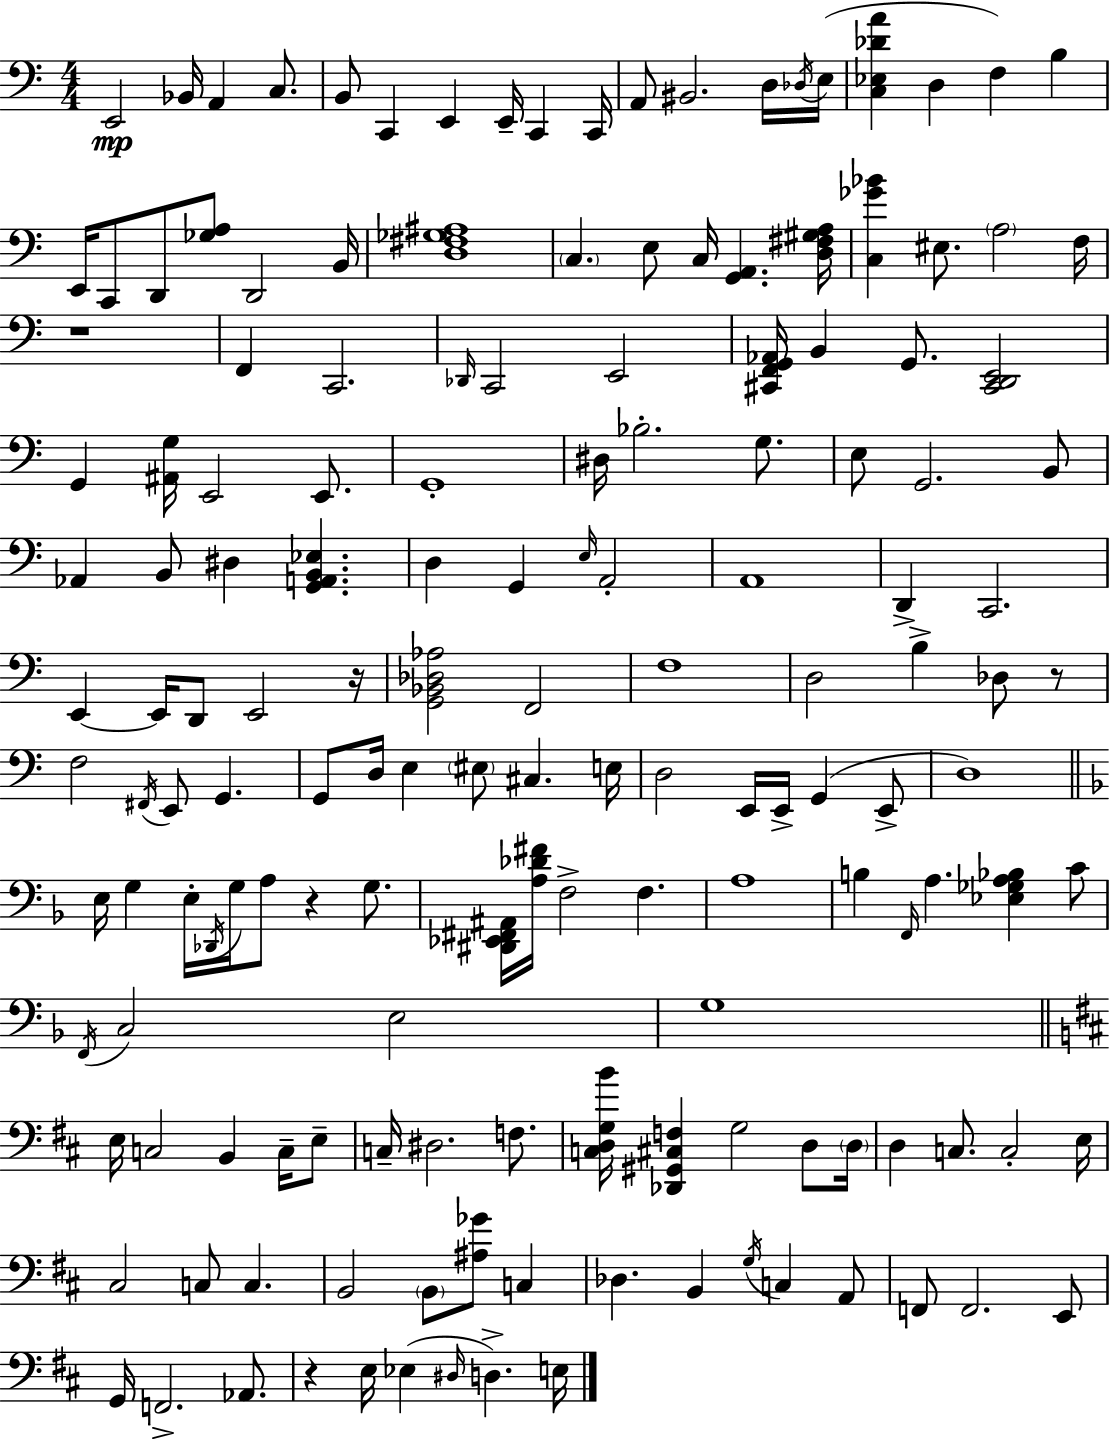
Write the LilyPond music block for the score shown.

{
  \clef bass
  \numericTimeSignature
  \time 4/4
  \key a \minor
  e,2\mp bes,16 a,4 c8. | b,8 c,4 e,4 e,16-- c,4 c,16 | a,8 bis,2. d16 \acciaccatura { des16 }( e16 | <c ees des' a'>4 d4 f4) b4 | \break e,16 c,8 d,8 <ges a>8 d,2 b,16 | <d fis ges ais>1 | \parenthesize c4. e8 c16 <g, a,>4. <d fis gis a>16 | <c ges' bes'>4 eis8. \parenthesize a2 f16 | \break r1 | f,4 c,2. | \grace { des,16 } c,2 e,2 | <cis, f, g, aes,>16 b,4 g,8. <cis, d, e,>2 | \break g,4 <ais, g>16 e,2 e,8. | g,1-. | dis16 bes2.-. g8. | e8 g,2. b,8 | \break aes,4 b,8 dis4 <g, a, b, ees>4. | d4 g,4 \grace { e16 } a,2-. | a,1 | d,4-> c,2. | \break e,4~ e,16 d,8 e,2 r16 | <g, bes, des aes>2 f,2 | f1 | d2 b4-> des8 r8 | \break f2 \acciaccatura { fis,16 } e,8 g,4. | g,8 d16 e4 \parenthesize eis8 cis4. e16 | d2 e,16 e,16-> g,4( e,8-> | d1) | \break \bar "||" \break \key d \minor e16 g4 e16-. \acciaccatura { des,16 } g16 a8 r4 g8. | <dis, ees, fis, ais,>16 <a des' fis'>16 f2-> f4. | a1 | b4 \grace { f,16 } a4. <ees ges a bes>4 c'8 | \break \acciaccatura { f,16 } c2 e2 | g1 | \bar "||" \break \key b \minor e16 c2 b,4 c16-- e8-- | c16-- dis2. f8. | <c d g b'>16 <des, gis, cis f>4 g2 d8 \parenthesize d16 | d4 c8. c2-. e16 | \break cis2 c8 c4. | b,2 \parenthesize b,8 <ais ges'>8 c4 | des4. b,4 \acciaccatura { g16 } c4 a,8 | f,8 f,2. e,8 | \break g,16 f,2.-> aes,8. | r4 e16 ees4( \grace { dis16 } d4.->) e16 | \bar "|."
}